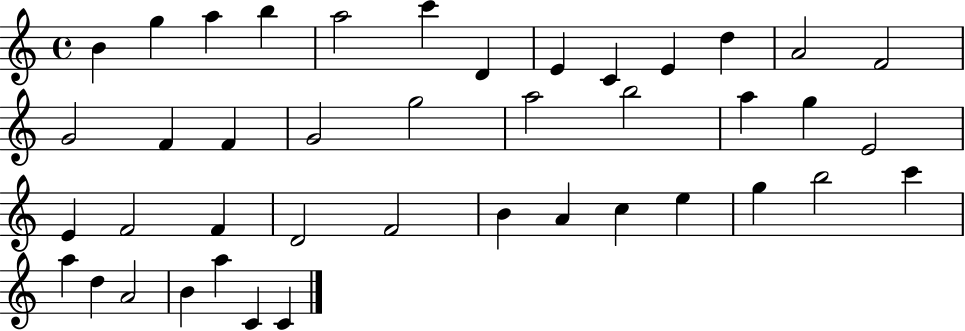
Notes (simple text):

B4/q G5/q A5/q B5/q A5/h C6/q D4/q E4/q C4/q E4/q D5/q A4/h F4/h G4/h F4/q F4/q G4/h G5/h A5/h B5/h A5/q G5/q E4/h E4/q F4/h F4/q D4/h F4/h B4/q A4/q C5/q E5/q G5/q B5/h C6/q A5/q D5/q A4/h B4/q A5/q C4/q C4/q